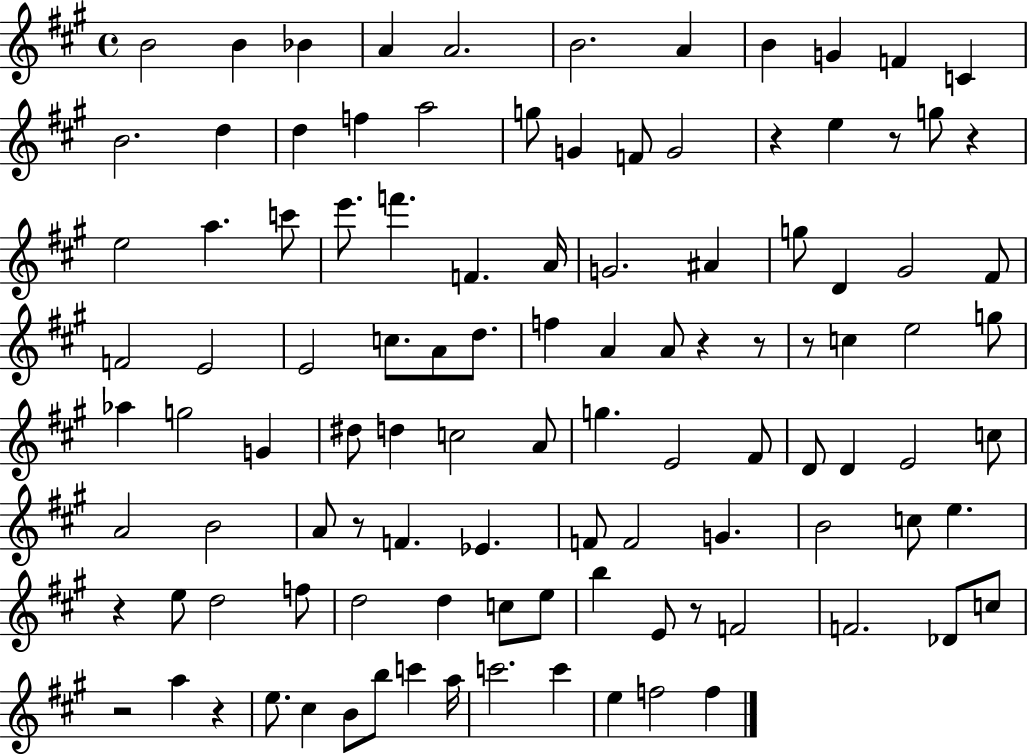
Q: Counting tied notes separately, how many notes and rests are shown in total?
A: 108